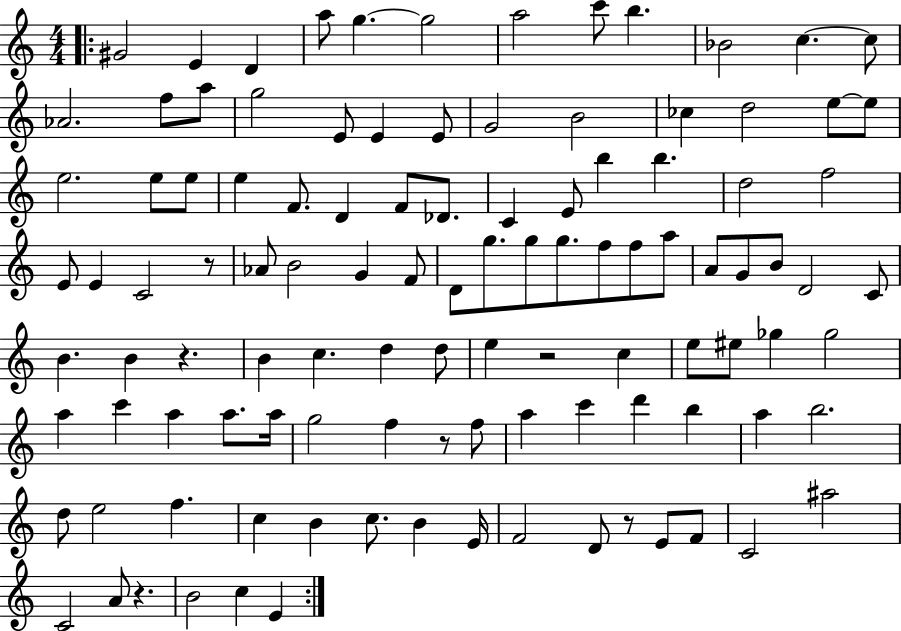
{
  \clef treble
  \numericTimeSignature
  \time 4/4
  \key c \major
  \repeat volta 2 { \bar ".|:" gis'2 e'4 d'4 | a''8 g''4.~ g''2 | a''2 c'''8 b''4. | bes'2 c''4.~ c''8 | \break aes'2. f''8 a''8 | g''2 e'8 e'4 e'8 | g'2 b'2 | ces''4 d''2 e''8~ e''8 | \break e''2. e''8 e''8 | e''4 f'8. d'4 f'8 des'8. | c'4 e'8 b''4 b''4. | d''2 f''2 | \break e'8 e'4 c'2 r8 | aes'8 b'2 g'4 f'8 | d'8 g''8. g''8 g''8. f''8 f''8 a''8 | a'8 g'8 b'8 d'2 c'8 | \break b'4. b'4 r4. | b'4 c''4. d''4 d''8 | e''4 r2 c''4 | e''8 eis''8 ges''4 ges''2 | \break a''4 c'''4 a''4 a''8. a''16 | g''2 f''4 r8 f''8 | a''4 c'''4 d'''4 b''4 | a''4 b''2. | \break d''8 e''2 f''4. | c''4 b'4 c''8. b'4 e'16 | f'2 d'8 r8 e'8 f'8 | c'2 ais''2 | \break c'2 a'8 r4. | b'2 c''4 e'4 | }
}